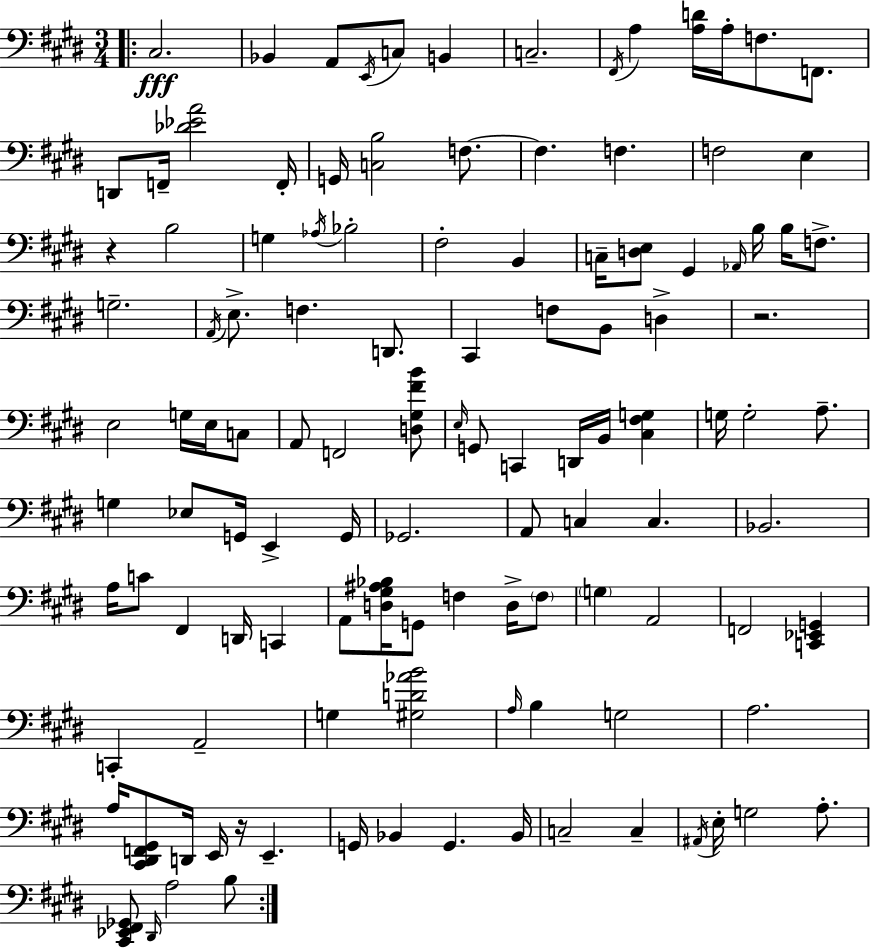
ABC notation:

X:1
T:
M:3/4
L:1/8
K:E clef=bass
|: !fff!C,6 | _B,,2 A,, {/E,,/2} =C, =B,,2 | !tenuto!=C,6 | {/F,,/2} A,2 [A,=D]/2 .A,/2 =F,3/2 =F,,3/2 |
=D,, !tenuto!=F,,/2 [_D_EA]4 .=F,,/2 | =G,,/2 [=C,B,]4 =F,3/2- | =F,3 =F,3 | =F,4 E,2 |
z2 B,4 | =G,2 {/_A,/2} ._B,4 | .F,4 B,,2 | !tenuto!=C,/2 [=D,E,] G,,2 {_A,,/2} B,/2 B,/2 !accent!=F,3/2 |
!tenuto!=G,6 | {/A,,/2} !accent!E,3/2 =F,3 =D,,3/2 | C,,2 =F, B,, !accent!=D,2 | z6 |
E,4 =G,/2 E,/2 =C, | A,, =F,,4 [=D,G,^FB] | {E,/2} =G,, =C,,2 =D,,/2 B,,/2 [^C,F,=G,]2 | =G,/2 .=G,4 !tenuto!A,3/2 |
=G,2 _E, =G,,/2 !accent!=E,,2 =G,,/2 | _G,,6 | A,, =C,2 =C,3 | _B,,6 |
A,/2 =C F,,2 =D,,/2 =C,,2 | A,, [=D,G,^A,_B,]/2 =G,, =F,2 !accent!=D,/2 =F, | =G,2 A,,4 | =F,,4 [=C,,_E,,=G,,]2 |
.=C,,2 !tenuto!A,,4 | =G,2 [^G,=D_AB]4 | {A,/2} B,2 =G,4 | A,6 |
A,/2 [C,,D,,=F,,G,,] =D,,/2 E,,/2 z/2 !tenuto!E,,3 | =G,,/2 _B,,2 =G,,3 _B,,/2 | !tenuto!=C,4 !tenuto!=C,2 | {/^A,,/2} .E,/2 =G,4 .=A,3/2 |
[C,,_E,,F,,_G,,] {D,,/2} A,4 B, :|